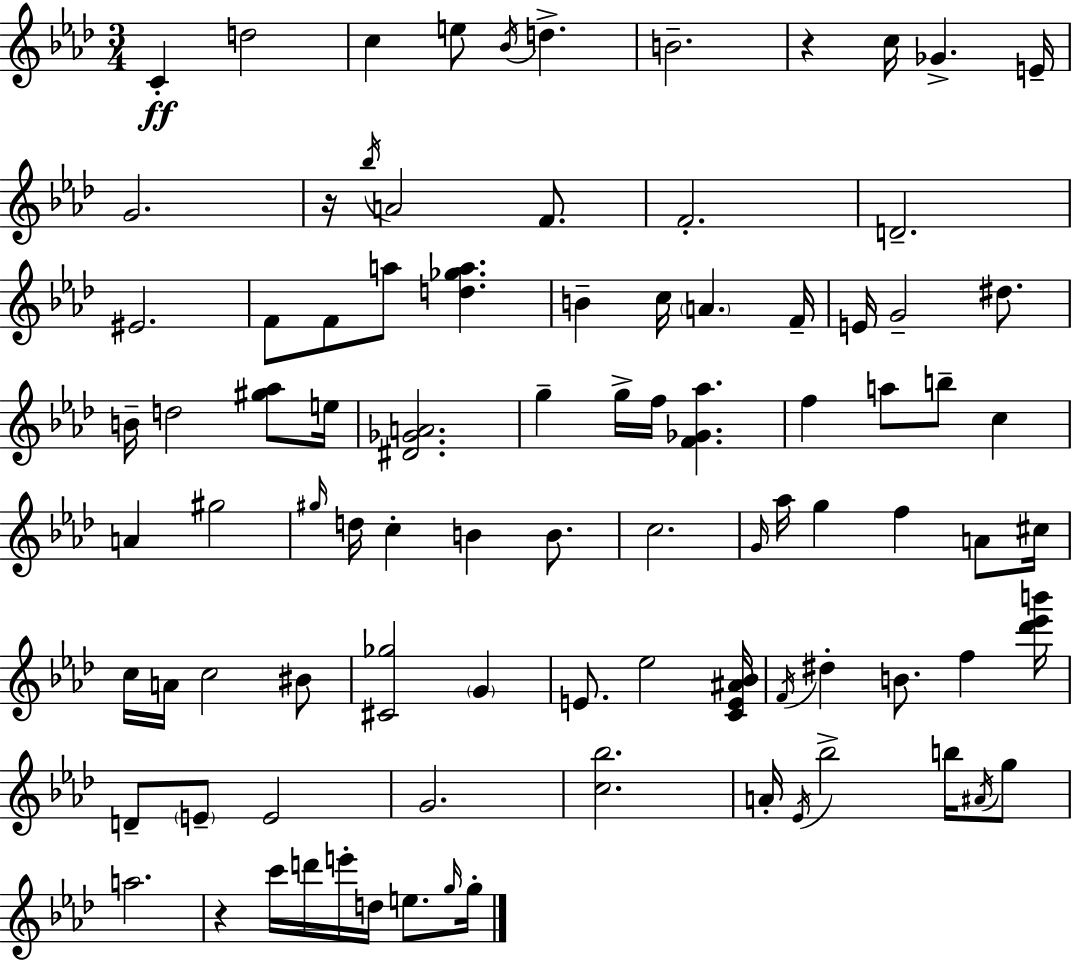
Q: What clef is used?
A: treble